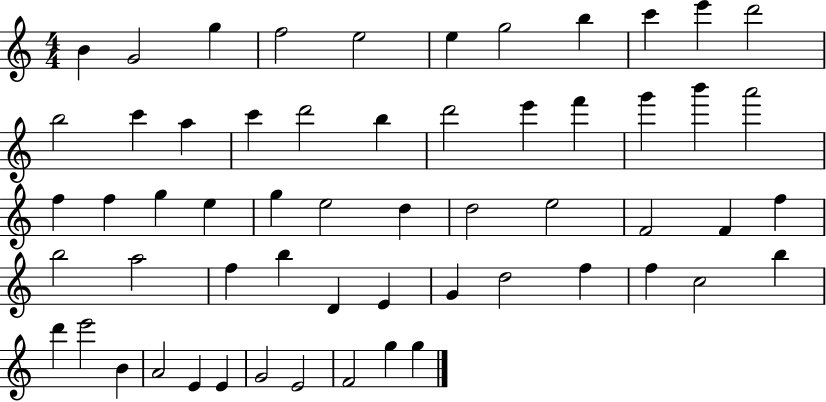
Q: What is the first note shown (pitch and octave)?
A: B4